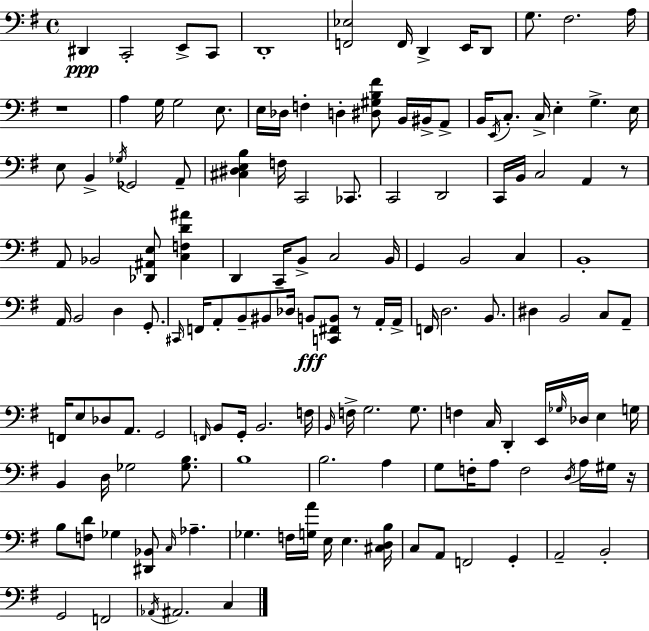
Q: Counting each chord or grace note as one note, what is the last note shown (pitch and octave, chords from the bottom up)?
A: C3